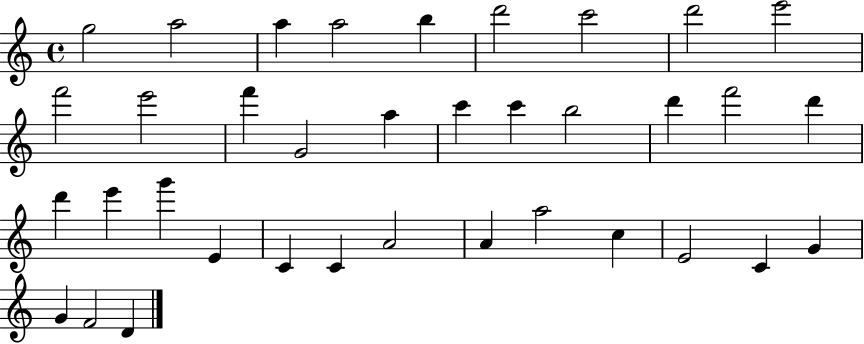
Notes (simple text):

G5/h A5/h A5/q A5/h B5/q D6/h C6/h D6/h E6/h F6/h E6/h F6/q G4/h A5/q C6/q C6/q B5/h D6/q F6/h D6/q D6/q E6/q G6/q E4/q C4/q C4/q A4/h A4/q A5/h C5/q E4/h C4/q G4/q G4/q F4/h D4/q